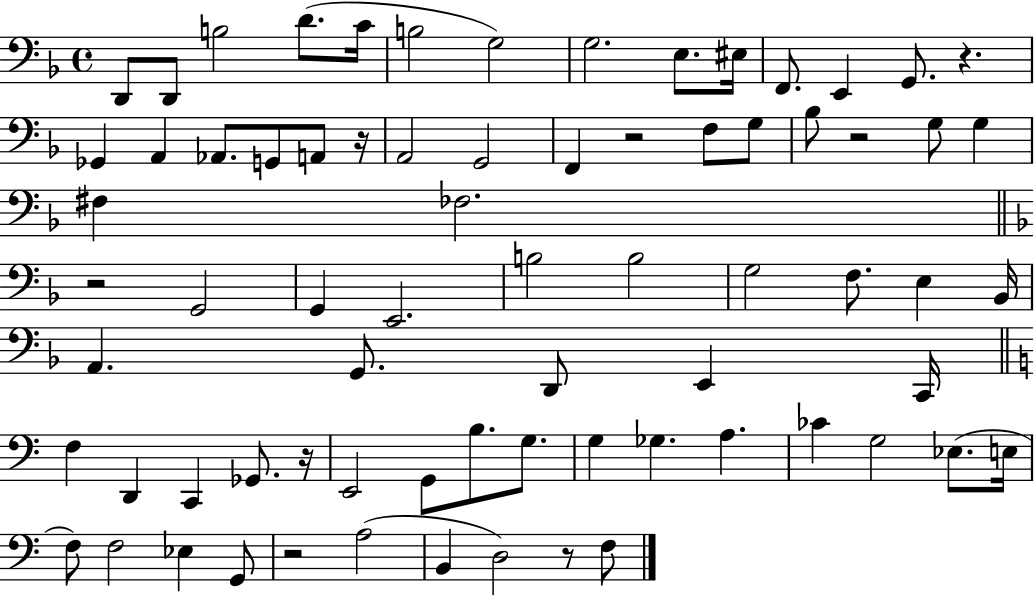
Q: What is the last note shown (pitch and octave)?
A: F3